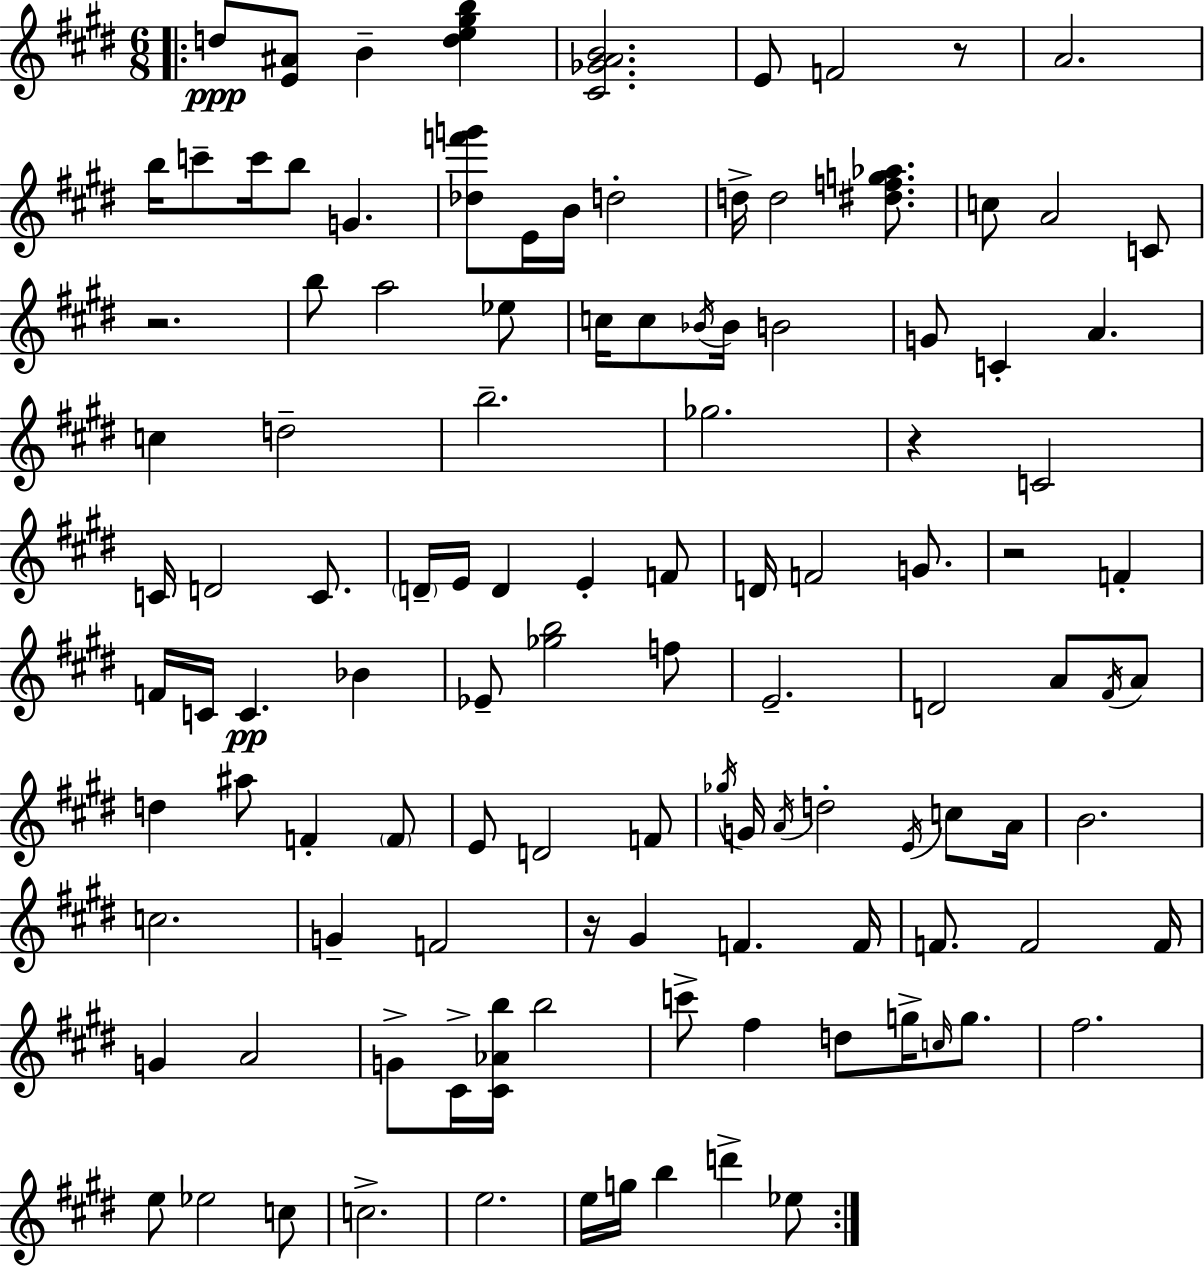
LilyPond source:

{
  \clef treble
  \numericTimeSignature
  \time 6/8
  \key e \major
  \repeat volta 2 { \bar ".|:" d''8\ppp <e' ais'>8 b'4-- <d'' e'' gis'' b''>4 | <cis' ges' a' b'>2. | e'8 f'2 r8 | a'2. | \break b''16 c'''8-- c'''16 b''8 g'4. | <des'' f''' g'''>8 e'16 b'16 d''2-. | d''16-> d''2 <dis'' f'' g'' aes''>8. | c''8 a'2 c'8 | \break r2. | b''8 a''2 ees''8 | c''16 c''8 \acciaccatura { bes'16 } bes'16 b'2 | g'8 c'4-. a'4. | \break c''4 d''2-- | b''2.-- | ges''2. | r4 c'2 | \break c'16 d'2 c'8. | \parenthesize d'16-- e'16 d'4 e'4-. f'8 | d'16 f'2 g'8. | r2 f'4-. | \break f'16 c'16 c'4.\pp bes'4 | ees'8-- <ges'' b''>2 f''8 | e'2.-- | d'2 a'8 \acciaccatura { fis'16 } a'8 | \break d''4 ais''8 f'4-. \parenthesize f'8 | e'8 d'2 f'8 | \acciaccatura { ges''16 } g'16 \acciaccatura { a'16 } d''2-. \acciaccatura { e'16 } c''8 a'16 | b'2. | \break c''2. | g'4-- f'2 | r16 gis'4 f'4. f'16 | f'8. f'2 f'16 | \break g'4 a'2 | g'8-> cis'16-> <cis' aes' b''>16 b''2 | c'''8-> fis''4 d''8 g''16-> \grace { c''16 } g''8. | fis''2. | \break e''8 ees''2 c''8 | c''2.-> | e''2. | e''16 g''16 b''4 d'''4-> ees''8 | \break }
}